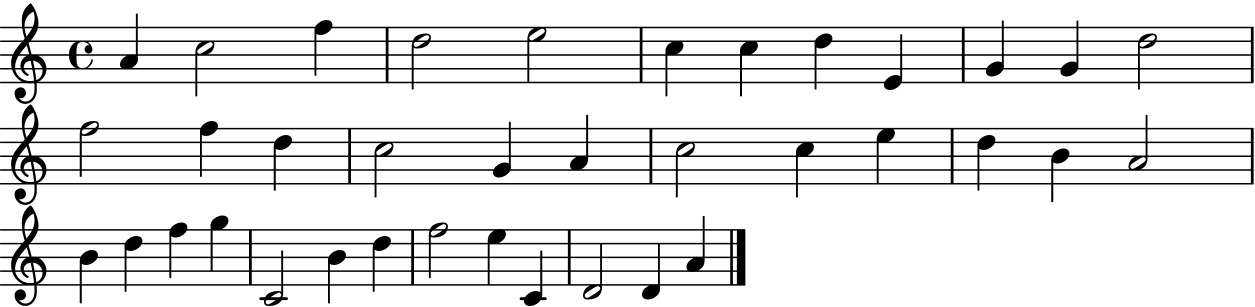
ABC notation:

X:1
T:
M:C
L:1/8
K:C
A2 c4 f2 | d4 e4 | c2 c2 d2 E2 | G2 G2 d4 |
f4 f2 d2 | c4 G2 A2 | c4 c2 e2 | d2 B2 A4 |
B2 d2 f2 g2 | C4 B2 d2 | f4 e2 C2 | D4 D2 A2 |]